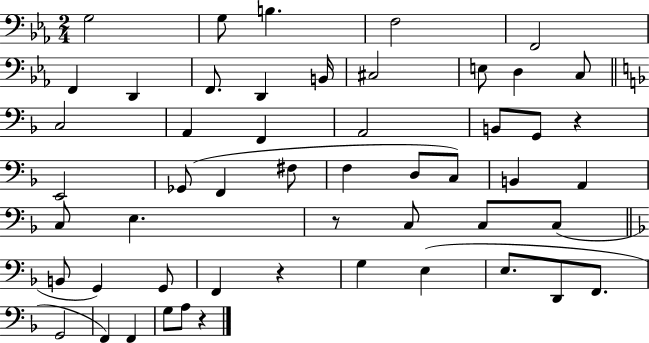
G3/h G3/e B3/q. F3/h F2/h F2/q D2/q F2/e. D2/q B2/s C#3/h E3/e D3/q C3/e C3/h A2/q F2/q A2/h B2/e G2/e R/q E2/h Gb2/e F2/q F#3/e F3/q D3/e C3/e B2/q A2/q C3/e E3/q. R/e C3/e C3/e C3/e B2/e G2/q G2/e F2/q R/q G3/q E3/q E3/e. D2/e F2/e. G2/h F2/q F2/q G3/e A3/e R/q